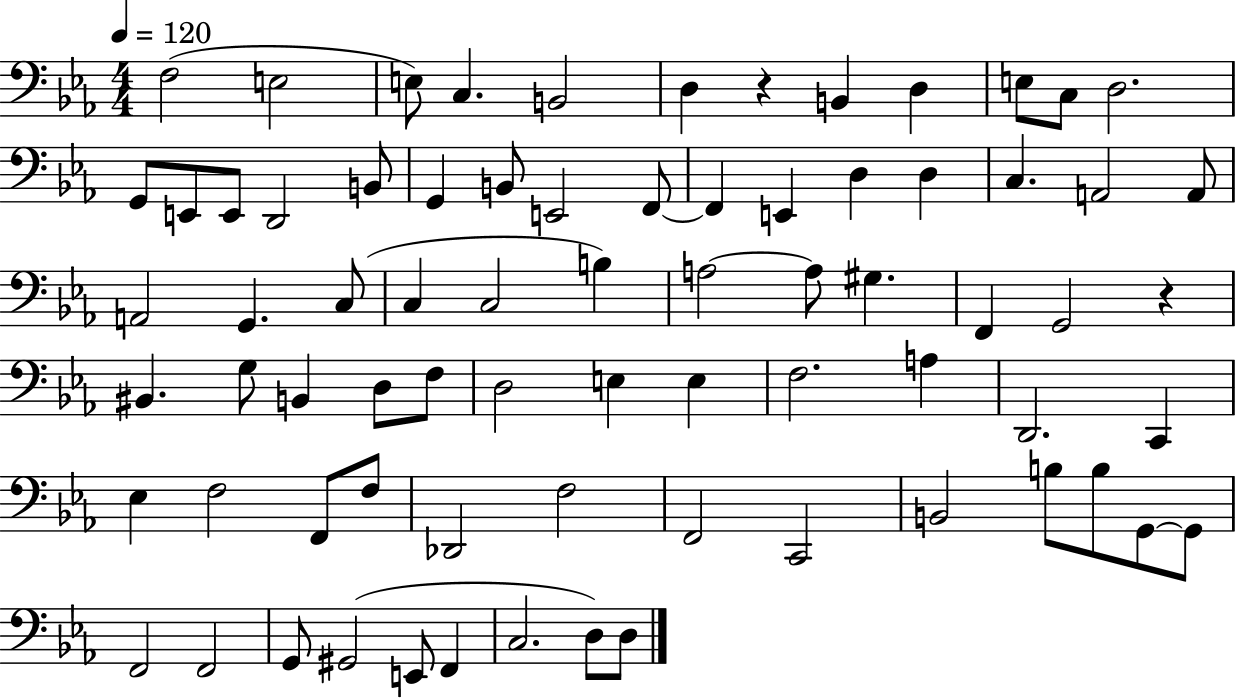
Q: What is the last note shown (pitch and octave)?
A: D3